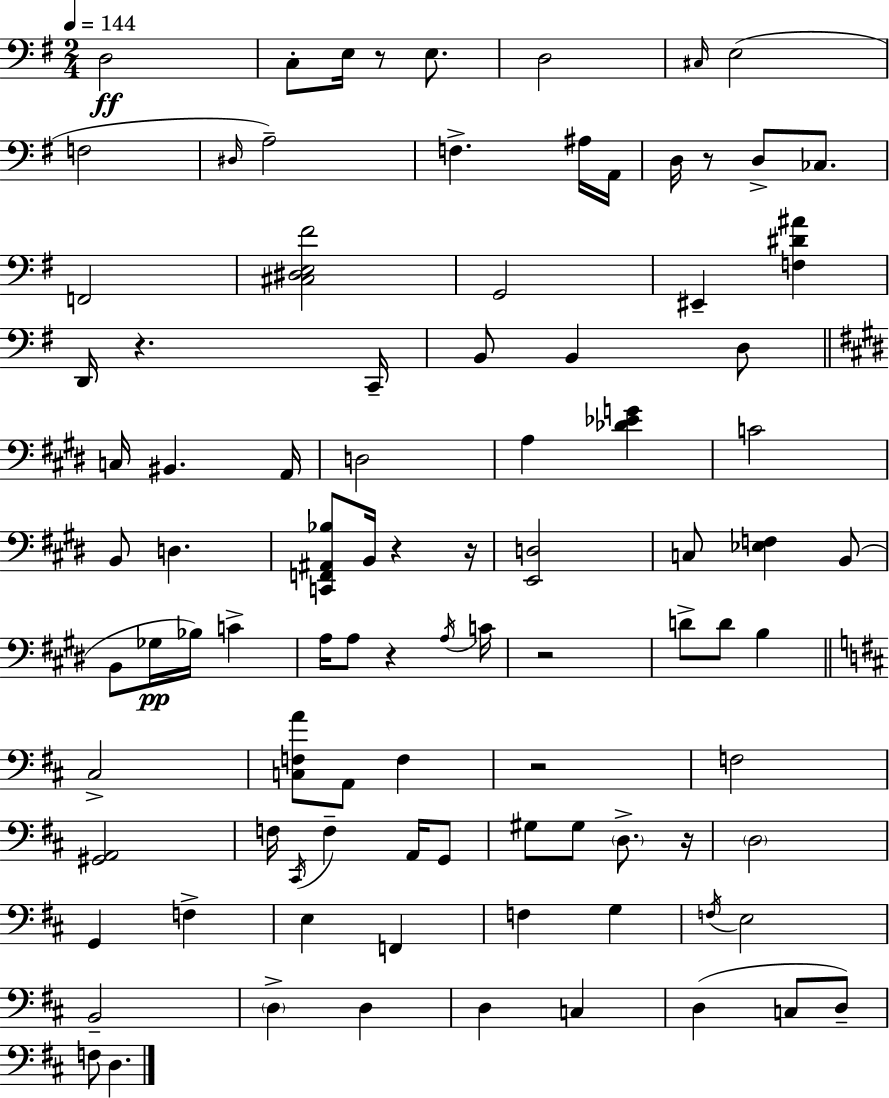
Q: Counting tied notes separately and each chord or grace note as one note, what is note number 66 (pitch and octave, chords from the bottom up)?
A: D3